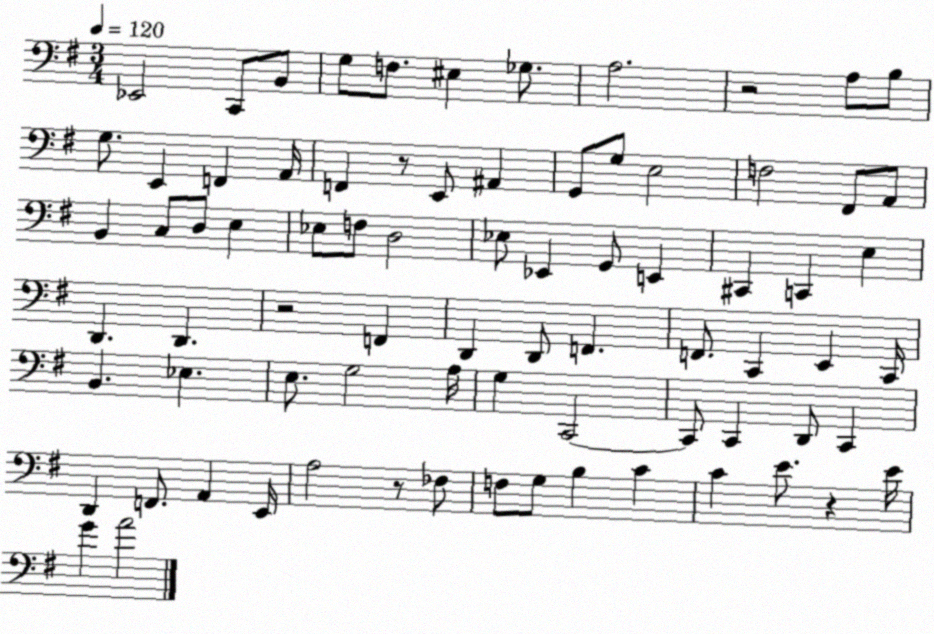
X:1
T:
M:3/4
L:1/8
Q:1/4=120
K:G clef=bass
_E,,4 C,, B,, | G, =F,3/2 ^E,2 _G,3/2 | A,6 | z4 A, B, |
G,3/2 E,,2 =F,,2 A,,/2 | =F,,2 z E,, ^A,,2 | G,, G, E,4 | =F,4 ^F,, A,, |
B,,2 C, D, E,2 | _E, =F, D,4 | _E, _E,,2 G,, =E,,2 | ^C,,2 =C,,2 E,2 |
D,,3 D,,3 | z4 =F,,2 | D,,2 D,, =F,,3 | =F,,3/2 C,,2 E,,2 C,,/2 |
B,,3 _E,3 | E,3/2 G,4 A,/2 | G,2 C,,4- | C,, C,,2 D,, C,,2 |
D,,2 =F,,3/2 A,,2 E,,/2 | A,4 z _F, | =F, G, B,2 C2 | C2 E3/2 z2 E/2 |
G2 A4 |]